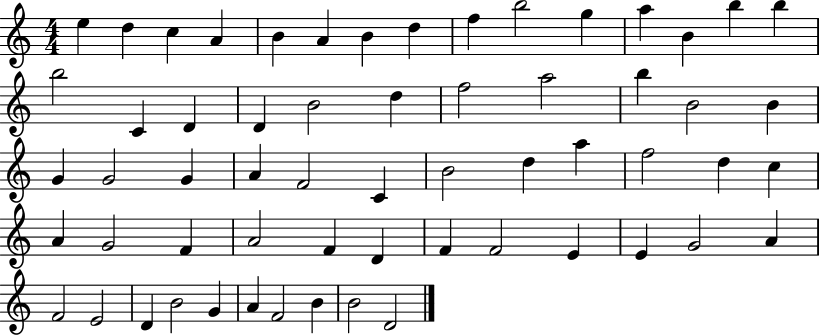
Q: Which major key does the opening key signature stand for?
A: C major